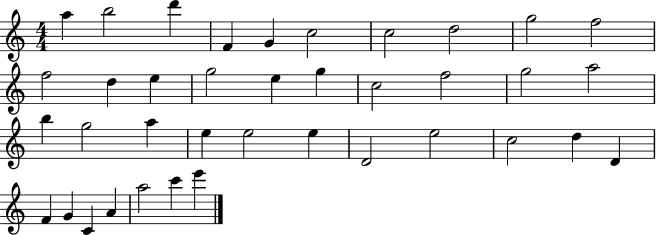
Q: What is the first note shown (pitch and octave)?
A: A5